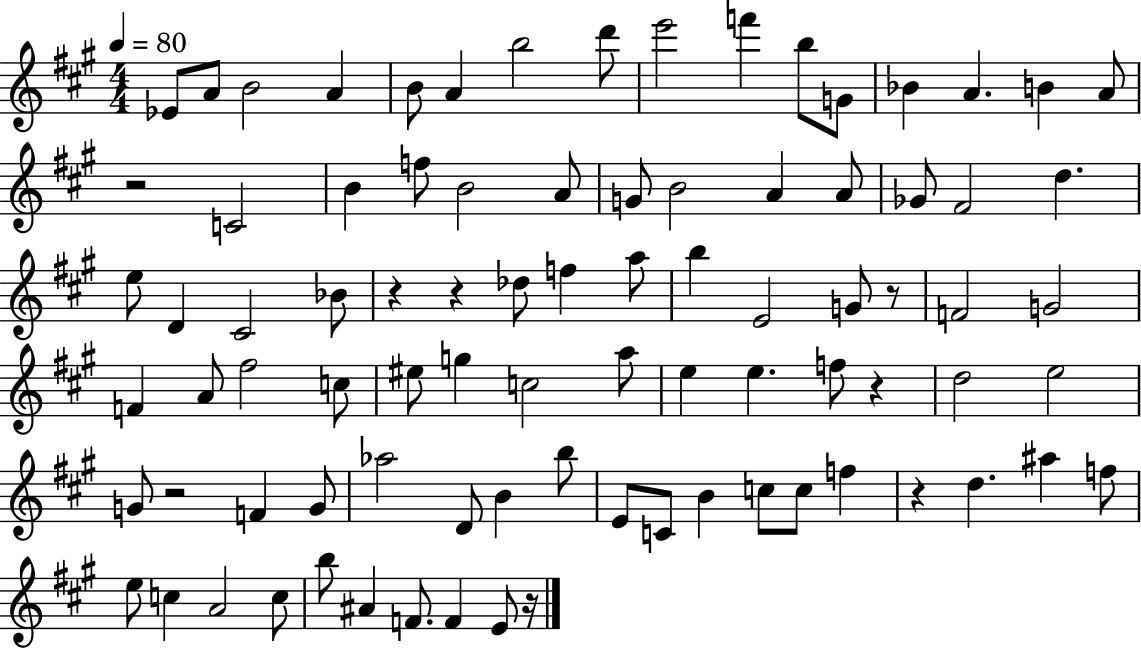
Eb4/e A4/e B4/h A4/q B4/e A4/q B5/h D6/e E6/h F6/q B5/e G4/e Bb4/q A4/q. B4/q A4/e R/h C4/h B4/q F5/e B4/h A4/e G4/e B4/h A4/q A4/e Gb4/e F#4/h D5/q. E5/e D4/q C#4/h Bb4/e R/q R/q Db5/e F5/q A5/e B5/q E4/h G4/e R/e F4/h G4/h F4/q A4/e F#5/h C5/e E#5/e G5/q C5/h A5/e E5/q E5/q. F5/e R/q D5/h E5/h G4/e R/h F4/q G4/e Ab5/h D4/e B4/q B5/e E4/e C4/e B4/q C5/e C5/e F5/q R/q D5/q. A#5/q F5/e E5/e C5/q A4/h C5/e B5/e A#4/q F4/e. F4/q E4/e R/s